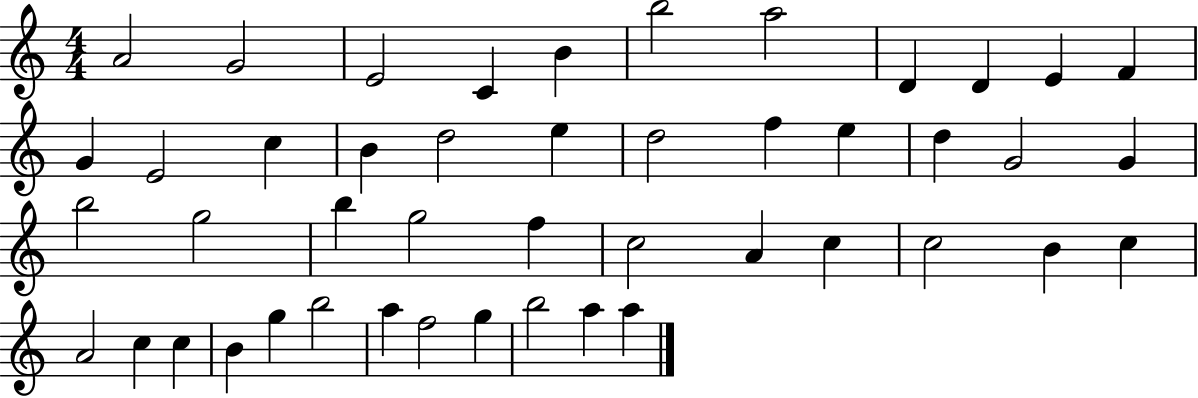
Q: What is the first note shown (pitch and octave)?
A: A4